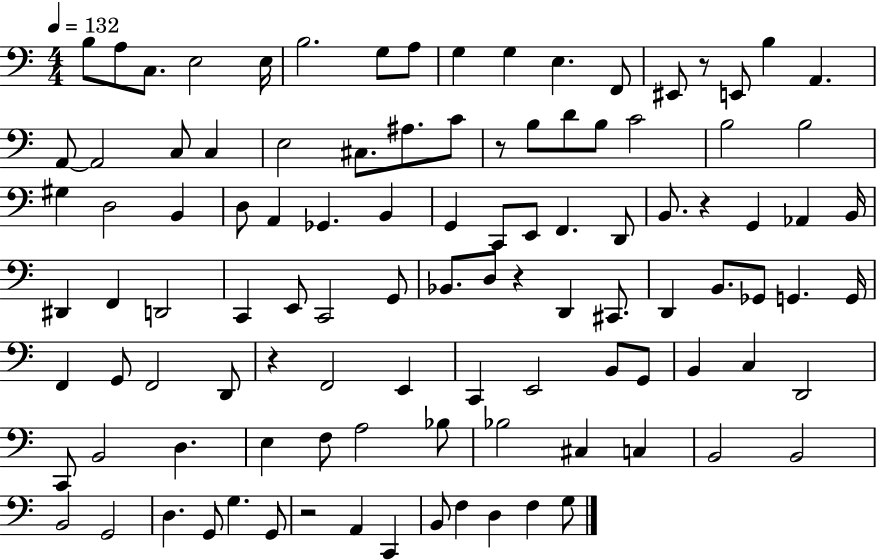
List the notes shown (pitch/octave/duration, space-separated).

B3/e A3/e C3/e. E3/h E3/s B3/h. G3/e A3/e G3/q G3/q E3/q. F2/e E#2/e R/e E2/e B3/q A2/q. A2/e A2/h C3/e C3/q E3/h C#3/e. A#3/e. C4/e R/e B3/e D4/e B3/e C4/h B3/h B3/h G#3/q D3/h B2/q D3/e A2/q Gb2/q. B2/q G2/q C2/e E2/e F2/q. D2/e B2/e. R/q G2/q Ab2/q B2/s D#2/q F2/q D2/h C2/q E2/e C2/h G2/e Bb2/e. D3/e R/q D2/q C#2/e. D2/q B2/e. Gb2/e G2/q. G2/s F2/q G2/e F2/h D2/e R/q F2/h E2/q C2/q E2/h B2/e G2/e B2/q C3/q D2/h C2/e B2/h D3/q. E3/q F3/e A3/h Bb3/e Bb3/h C#3/q C3/q B2/h B2/h B2/h G2/h D3/q. G2/e G3/q. G2/e R/h A2/q C2/q B2/e F3/q D3/q F3/q G3/e